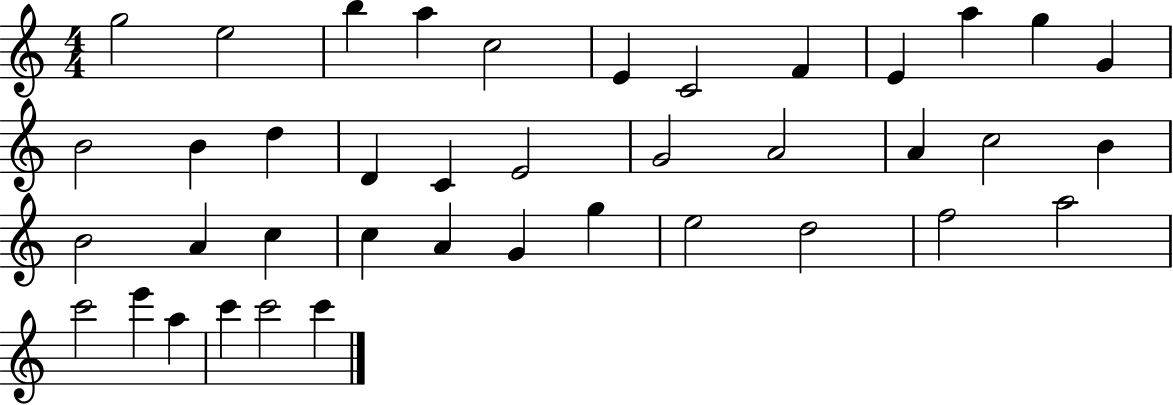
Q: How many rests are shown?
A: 0